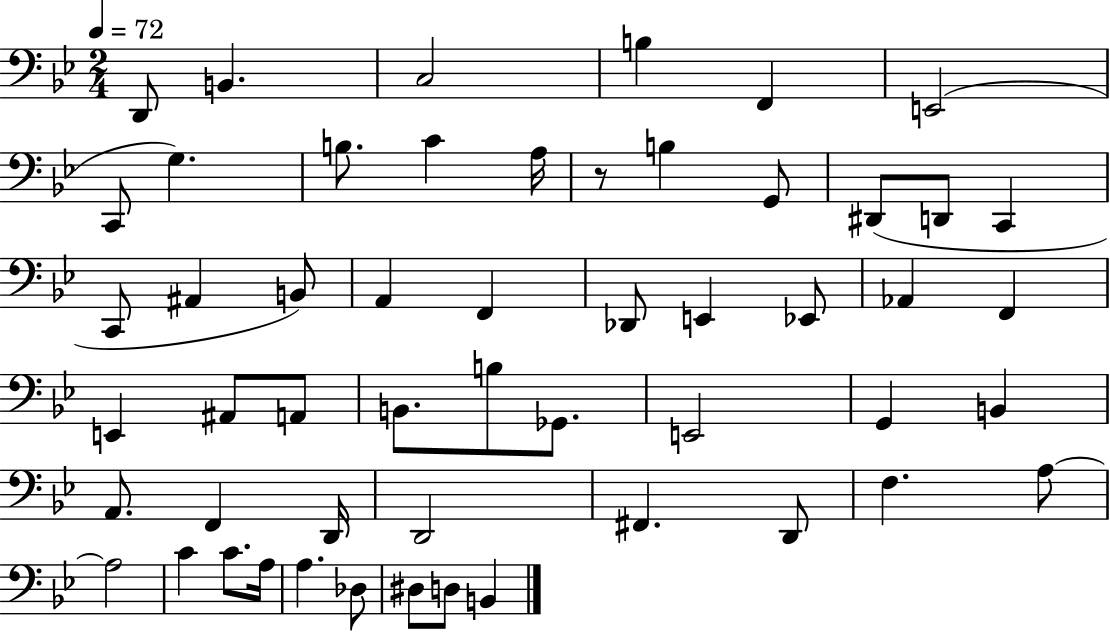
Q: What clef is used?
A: bass